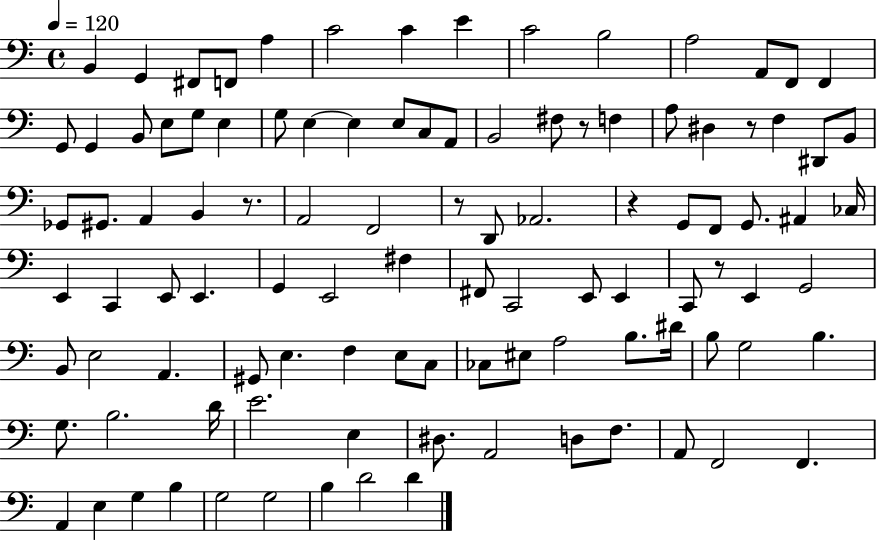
B2/q G2/q F#2/e F2/e A3/q C4/h C4/q E4/q C4/h B3/h A3/h A2/e F2/e F2/q G2/e G2/q B2/e E3/e G3/e E3/q G3/e E3/q E3/q E3/e C3/e A2/e B2/h F#3/e R/e F3/q A3/e D#3/q R/e F3/q D#2/e B2/e Gb2/e G#2/e. A2/q B2/q R/e. A2/h F2/h R/e D2/e Ab2/h. R/q G2/e F2/e G2/e. A#2/q Cb3/s E2/q C2/q E2/e E2/q. G2/q E2/h F#3/q F#2/e C2/h E2/e E2/q C2/e R/e E2/q G2/h B2/e E3/h A2/q. G#2/e E3/q. F3/q E3/e C3/e Cb3/e E#3/e A3/h B3/e. D#4/s B3/e G3/h B3/q. G3/e. B3/h. D4/s E4/h. E3/q D#3/e. A2/h D3/e F3/e. A2/e F2/h F2/q. A2/q E3/q G3/q B3/q G3/h G3/h B3/q D4/h D4/q